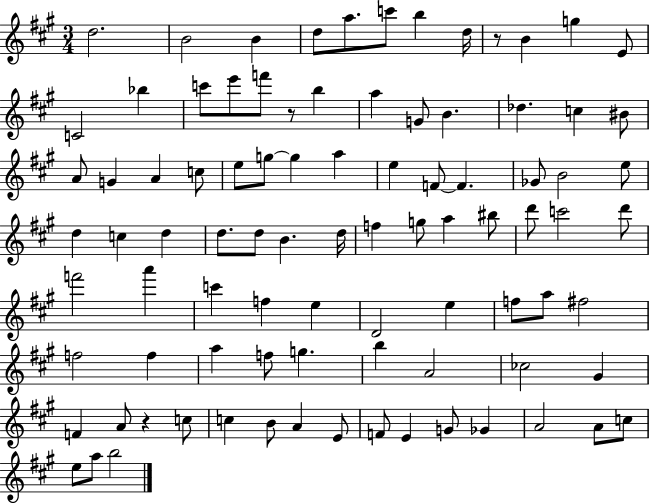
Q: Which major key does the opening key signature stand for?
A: A major